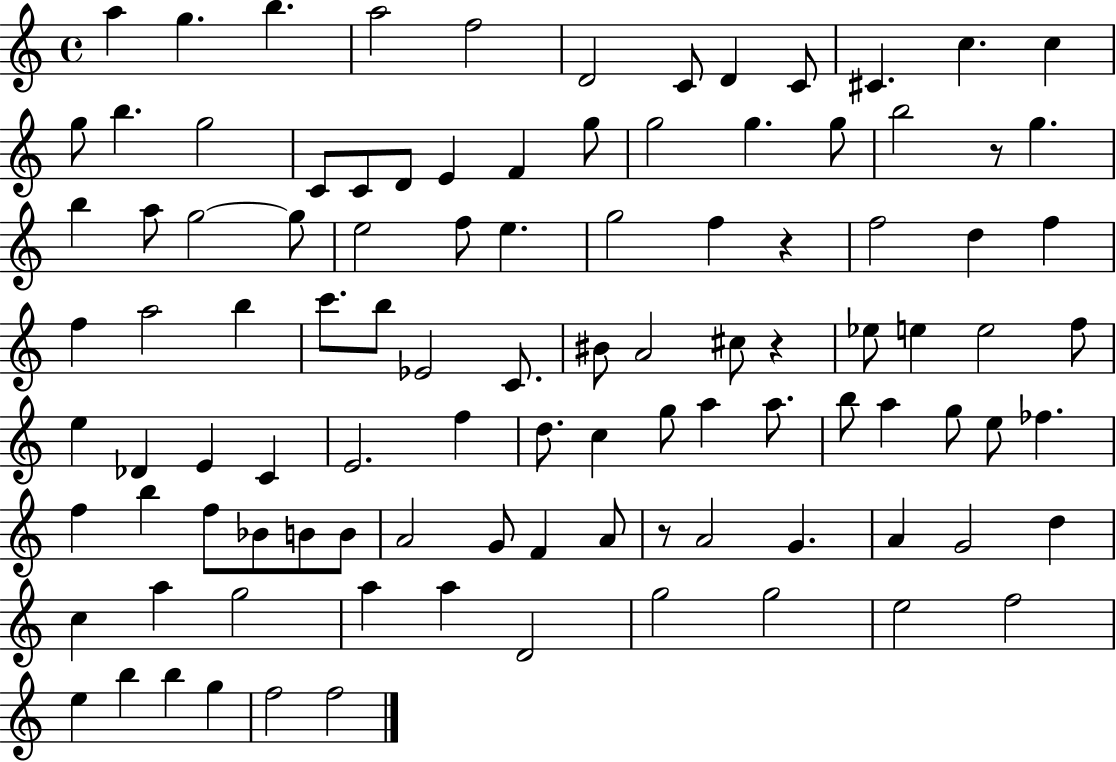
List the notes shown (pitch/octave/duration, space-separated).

A5/q G5/q. B5/q. A5/h F5/h D4/h C4/e D4/q C4/e C#4/q. C5/q. C5/q G5/e B5/q. G5/h C4/e C4/e D4/e E4/q F4/q G5/e G5/h G5/q. G5/e B5/h R/e G5/q. B5/q A5/e G5/h G5/e E5/h F5/e E5/q. G5/h F5/q R/q F5/h D5/q F5/q F5/q A5/h B5/q C6/e. B5/e Eb4/h C4/e. B#4/e A4/h C#5/e R/q Eb5/e E5/q E5/h F5/e E5/q Db4/q E4/q C4/q E4/h. F5/q D5/e. C5/q G5/e A5/q A5/e. B5/e A5/q G5/e E5/e Fb5/q. F5/q B5/q F5/e Bb4/e B4/e B4/e A4/h G4/e F4/q A4/e R/e A4/h G4/q. A4/q G4/h D5/q C5/q A5/q G5/h A5/q A5/q D4/h G5/h G5/h E5/h F5/h E5/q B5/q B5/q G5/q F5/h F5/h